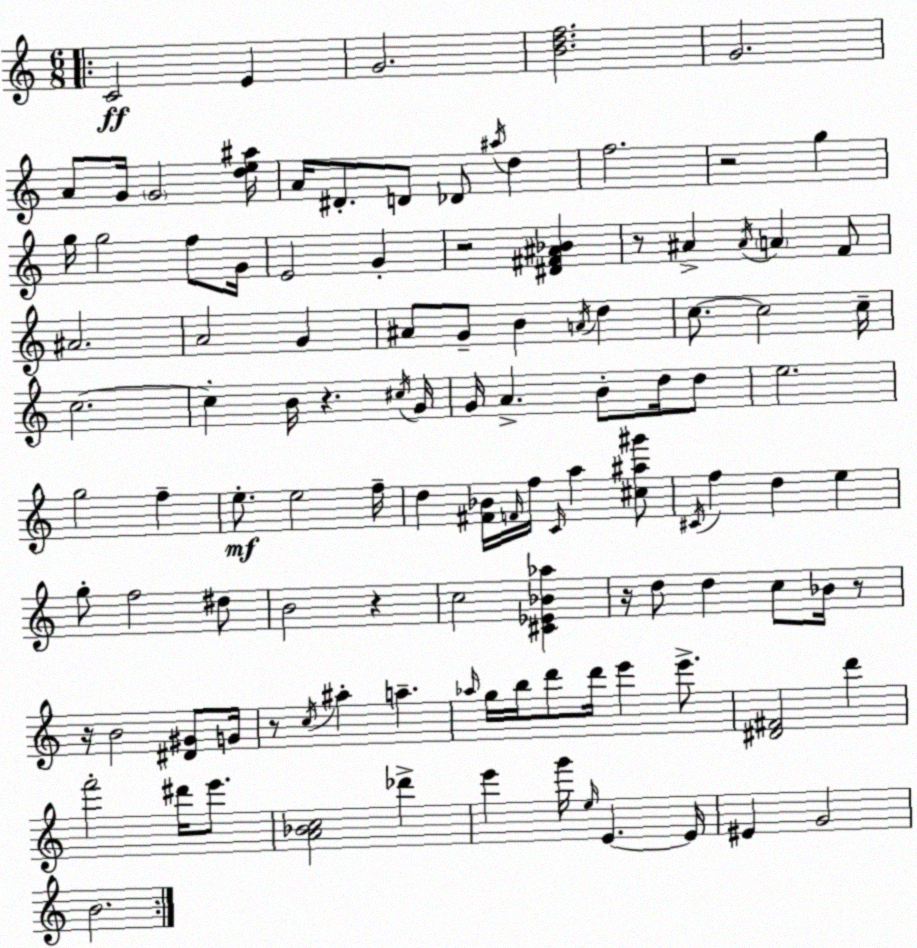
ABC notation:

X:1
T:
M:6/8
L:1/8
K:C
|: !ff!C4 E2 | G6 | [Bdf]6 | G6 |
A G/2 G4 [de^a]/2 | A/2 .^D3/2 =D _D {/^a/2} =d2 | f6 | z4 g2 |
g/2 g4 f G/2 | E4 .G2 | z4 [^D^F^A_B]2 | z !accent!^A2 {/^A/2} =A2 F |
^A6 | A4 G2 | ^A !tenuto!G B2 {/=A/2} d2 | c3/2- c4 !tenuto!c/2 |
c6- | .c2 B/2 z3 {/^c/2} G/2 | G/2 !accent!A3 .B d/2 d | e6 |
g4 !tenuto!f2 | !mf!.e3/2 e4 !tenuto!f/2 | d2 [^F_B]/2 {=F/2} =f/2 {C/2} a2 [^c^a^g'] | {/^C/2} f2 d2 e2 |
.g f4 ^d | B4 z2 | c4 [^C_E_B_a]2 | z/2 d d2 c _B/2 z |
z/2 B4 [^D^G] =G/2 | z {/c/2} .^a2 !tenuto!=a3 | {_a/2} g/2 b/2 d' d'/2 e'2 !accent!e'3/2 | [^D^F]4 =d'2 |
.f'4 ^d'/2 e'3/2 | [A_Bc]4 !accent!_d'2 | e'2 g'/2 {e/2} E3- E/2 | ^E2 G4 |
B6 :|